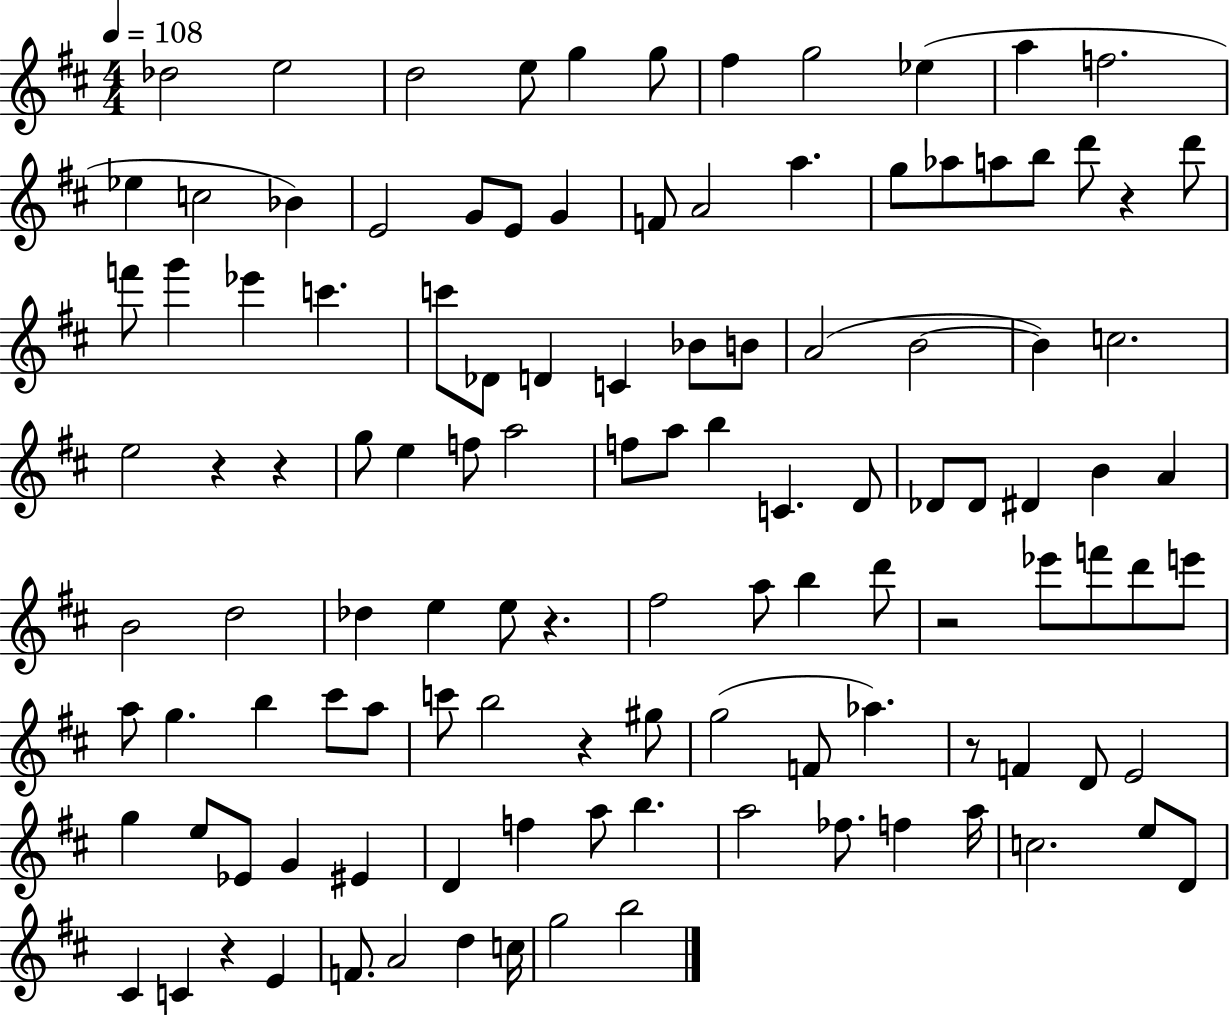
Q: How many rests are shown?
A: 8